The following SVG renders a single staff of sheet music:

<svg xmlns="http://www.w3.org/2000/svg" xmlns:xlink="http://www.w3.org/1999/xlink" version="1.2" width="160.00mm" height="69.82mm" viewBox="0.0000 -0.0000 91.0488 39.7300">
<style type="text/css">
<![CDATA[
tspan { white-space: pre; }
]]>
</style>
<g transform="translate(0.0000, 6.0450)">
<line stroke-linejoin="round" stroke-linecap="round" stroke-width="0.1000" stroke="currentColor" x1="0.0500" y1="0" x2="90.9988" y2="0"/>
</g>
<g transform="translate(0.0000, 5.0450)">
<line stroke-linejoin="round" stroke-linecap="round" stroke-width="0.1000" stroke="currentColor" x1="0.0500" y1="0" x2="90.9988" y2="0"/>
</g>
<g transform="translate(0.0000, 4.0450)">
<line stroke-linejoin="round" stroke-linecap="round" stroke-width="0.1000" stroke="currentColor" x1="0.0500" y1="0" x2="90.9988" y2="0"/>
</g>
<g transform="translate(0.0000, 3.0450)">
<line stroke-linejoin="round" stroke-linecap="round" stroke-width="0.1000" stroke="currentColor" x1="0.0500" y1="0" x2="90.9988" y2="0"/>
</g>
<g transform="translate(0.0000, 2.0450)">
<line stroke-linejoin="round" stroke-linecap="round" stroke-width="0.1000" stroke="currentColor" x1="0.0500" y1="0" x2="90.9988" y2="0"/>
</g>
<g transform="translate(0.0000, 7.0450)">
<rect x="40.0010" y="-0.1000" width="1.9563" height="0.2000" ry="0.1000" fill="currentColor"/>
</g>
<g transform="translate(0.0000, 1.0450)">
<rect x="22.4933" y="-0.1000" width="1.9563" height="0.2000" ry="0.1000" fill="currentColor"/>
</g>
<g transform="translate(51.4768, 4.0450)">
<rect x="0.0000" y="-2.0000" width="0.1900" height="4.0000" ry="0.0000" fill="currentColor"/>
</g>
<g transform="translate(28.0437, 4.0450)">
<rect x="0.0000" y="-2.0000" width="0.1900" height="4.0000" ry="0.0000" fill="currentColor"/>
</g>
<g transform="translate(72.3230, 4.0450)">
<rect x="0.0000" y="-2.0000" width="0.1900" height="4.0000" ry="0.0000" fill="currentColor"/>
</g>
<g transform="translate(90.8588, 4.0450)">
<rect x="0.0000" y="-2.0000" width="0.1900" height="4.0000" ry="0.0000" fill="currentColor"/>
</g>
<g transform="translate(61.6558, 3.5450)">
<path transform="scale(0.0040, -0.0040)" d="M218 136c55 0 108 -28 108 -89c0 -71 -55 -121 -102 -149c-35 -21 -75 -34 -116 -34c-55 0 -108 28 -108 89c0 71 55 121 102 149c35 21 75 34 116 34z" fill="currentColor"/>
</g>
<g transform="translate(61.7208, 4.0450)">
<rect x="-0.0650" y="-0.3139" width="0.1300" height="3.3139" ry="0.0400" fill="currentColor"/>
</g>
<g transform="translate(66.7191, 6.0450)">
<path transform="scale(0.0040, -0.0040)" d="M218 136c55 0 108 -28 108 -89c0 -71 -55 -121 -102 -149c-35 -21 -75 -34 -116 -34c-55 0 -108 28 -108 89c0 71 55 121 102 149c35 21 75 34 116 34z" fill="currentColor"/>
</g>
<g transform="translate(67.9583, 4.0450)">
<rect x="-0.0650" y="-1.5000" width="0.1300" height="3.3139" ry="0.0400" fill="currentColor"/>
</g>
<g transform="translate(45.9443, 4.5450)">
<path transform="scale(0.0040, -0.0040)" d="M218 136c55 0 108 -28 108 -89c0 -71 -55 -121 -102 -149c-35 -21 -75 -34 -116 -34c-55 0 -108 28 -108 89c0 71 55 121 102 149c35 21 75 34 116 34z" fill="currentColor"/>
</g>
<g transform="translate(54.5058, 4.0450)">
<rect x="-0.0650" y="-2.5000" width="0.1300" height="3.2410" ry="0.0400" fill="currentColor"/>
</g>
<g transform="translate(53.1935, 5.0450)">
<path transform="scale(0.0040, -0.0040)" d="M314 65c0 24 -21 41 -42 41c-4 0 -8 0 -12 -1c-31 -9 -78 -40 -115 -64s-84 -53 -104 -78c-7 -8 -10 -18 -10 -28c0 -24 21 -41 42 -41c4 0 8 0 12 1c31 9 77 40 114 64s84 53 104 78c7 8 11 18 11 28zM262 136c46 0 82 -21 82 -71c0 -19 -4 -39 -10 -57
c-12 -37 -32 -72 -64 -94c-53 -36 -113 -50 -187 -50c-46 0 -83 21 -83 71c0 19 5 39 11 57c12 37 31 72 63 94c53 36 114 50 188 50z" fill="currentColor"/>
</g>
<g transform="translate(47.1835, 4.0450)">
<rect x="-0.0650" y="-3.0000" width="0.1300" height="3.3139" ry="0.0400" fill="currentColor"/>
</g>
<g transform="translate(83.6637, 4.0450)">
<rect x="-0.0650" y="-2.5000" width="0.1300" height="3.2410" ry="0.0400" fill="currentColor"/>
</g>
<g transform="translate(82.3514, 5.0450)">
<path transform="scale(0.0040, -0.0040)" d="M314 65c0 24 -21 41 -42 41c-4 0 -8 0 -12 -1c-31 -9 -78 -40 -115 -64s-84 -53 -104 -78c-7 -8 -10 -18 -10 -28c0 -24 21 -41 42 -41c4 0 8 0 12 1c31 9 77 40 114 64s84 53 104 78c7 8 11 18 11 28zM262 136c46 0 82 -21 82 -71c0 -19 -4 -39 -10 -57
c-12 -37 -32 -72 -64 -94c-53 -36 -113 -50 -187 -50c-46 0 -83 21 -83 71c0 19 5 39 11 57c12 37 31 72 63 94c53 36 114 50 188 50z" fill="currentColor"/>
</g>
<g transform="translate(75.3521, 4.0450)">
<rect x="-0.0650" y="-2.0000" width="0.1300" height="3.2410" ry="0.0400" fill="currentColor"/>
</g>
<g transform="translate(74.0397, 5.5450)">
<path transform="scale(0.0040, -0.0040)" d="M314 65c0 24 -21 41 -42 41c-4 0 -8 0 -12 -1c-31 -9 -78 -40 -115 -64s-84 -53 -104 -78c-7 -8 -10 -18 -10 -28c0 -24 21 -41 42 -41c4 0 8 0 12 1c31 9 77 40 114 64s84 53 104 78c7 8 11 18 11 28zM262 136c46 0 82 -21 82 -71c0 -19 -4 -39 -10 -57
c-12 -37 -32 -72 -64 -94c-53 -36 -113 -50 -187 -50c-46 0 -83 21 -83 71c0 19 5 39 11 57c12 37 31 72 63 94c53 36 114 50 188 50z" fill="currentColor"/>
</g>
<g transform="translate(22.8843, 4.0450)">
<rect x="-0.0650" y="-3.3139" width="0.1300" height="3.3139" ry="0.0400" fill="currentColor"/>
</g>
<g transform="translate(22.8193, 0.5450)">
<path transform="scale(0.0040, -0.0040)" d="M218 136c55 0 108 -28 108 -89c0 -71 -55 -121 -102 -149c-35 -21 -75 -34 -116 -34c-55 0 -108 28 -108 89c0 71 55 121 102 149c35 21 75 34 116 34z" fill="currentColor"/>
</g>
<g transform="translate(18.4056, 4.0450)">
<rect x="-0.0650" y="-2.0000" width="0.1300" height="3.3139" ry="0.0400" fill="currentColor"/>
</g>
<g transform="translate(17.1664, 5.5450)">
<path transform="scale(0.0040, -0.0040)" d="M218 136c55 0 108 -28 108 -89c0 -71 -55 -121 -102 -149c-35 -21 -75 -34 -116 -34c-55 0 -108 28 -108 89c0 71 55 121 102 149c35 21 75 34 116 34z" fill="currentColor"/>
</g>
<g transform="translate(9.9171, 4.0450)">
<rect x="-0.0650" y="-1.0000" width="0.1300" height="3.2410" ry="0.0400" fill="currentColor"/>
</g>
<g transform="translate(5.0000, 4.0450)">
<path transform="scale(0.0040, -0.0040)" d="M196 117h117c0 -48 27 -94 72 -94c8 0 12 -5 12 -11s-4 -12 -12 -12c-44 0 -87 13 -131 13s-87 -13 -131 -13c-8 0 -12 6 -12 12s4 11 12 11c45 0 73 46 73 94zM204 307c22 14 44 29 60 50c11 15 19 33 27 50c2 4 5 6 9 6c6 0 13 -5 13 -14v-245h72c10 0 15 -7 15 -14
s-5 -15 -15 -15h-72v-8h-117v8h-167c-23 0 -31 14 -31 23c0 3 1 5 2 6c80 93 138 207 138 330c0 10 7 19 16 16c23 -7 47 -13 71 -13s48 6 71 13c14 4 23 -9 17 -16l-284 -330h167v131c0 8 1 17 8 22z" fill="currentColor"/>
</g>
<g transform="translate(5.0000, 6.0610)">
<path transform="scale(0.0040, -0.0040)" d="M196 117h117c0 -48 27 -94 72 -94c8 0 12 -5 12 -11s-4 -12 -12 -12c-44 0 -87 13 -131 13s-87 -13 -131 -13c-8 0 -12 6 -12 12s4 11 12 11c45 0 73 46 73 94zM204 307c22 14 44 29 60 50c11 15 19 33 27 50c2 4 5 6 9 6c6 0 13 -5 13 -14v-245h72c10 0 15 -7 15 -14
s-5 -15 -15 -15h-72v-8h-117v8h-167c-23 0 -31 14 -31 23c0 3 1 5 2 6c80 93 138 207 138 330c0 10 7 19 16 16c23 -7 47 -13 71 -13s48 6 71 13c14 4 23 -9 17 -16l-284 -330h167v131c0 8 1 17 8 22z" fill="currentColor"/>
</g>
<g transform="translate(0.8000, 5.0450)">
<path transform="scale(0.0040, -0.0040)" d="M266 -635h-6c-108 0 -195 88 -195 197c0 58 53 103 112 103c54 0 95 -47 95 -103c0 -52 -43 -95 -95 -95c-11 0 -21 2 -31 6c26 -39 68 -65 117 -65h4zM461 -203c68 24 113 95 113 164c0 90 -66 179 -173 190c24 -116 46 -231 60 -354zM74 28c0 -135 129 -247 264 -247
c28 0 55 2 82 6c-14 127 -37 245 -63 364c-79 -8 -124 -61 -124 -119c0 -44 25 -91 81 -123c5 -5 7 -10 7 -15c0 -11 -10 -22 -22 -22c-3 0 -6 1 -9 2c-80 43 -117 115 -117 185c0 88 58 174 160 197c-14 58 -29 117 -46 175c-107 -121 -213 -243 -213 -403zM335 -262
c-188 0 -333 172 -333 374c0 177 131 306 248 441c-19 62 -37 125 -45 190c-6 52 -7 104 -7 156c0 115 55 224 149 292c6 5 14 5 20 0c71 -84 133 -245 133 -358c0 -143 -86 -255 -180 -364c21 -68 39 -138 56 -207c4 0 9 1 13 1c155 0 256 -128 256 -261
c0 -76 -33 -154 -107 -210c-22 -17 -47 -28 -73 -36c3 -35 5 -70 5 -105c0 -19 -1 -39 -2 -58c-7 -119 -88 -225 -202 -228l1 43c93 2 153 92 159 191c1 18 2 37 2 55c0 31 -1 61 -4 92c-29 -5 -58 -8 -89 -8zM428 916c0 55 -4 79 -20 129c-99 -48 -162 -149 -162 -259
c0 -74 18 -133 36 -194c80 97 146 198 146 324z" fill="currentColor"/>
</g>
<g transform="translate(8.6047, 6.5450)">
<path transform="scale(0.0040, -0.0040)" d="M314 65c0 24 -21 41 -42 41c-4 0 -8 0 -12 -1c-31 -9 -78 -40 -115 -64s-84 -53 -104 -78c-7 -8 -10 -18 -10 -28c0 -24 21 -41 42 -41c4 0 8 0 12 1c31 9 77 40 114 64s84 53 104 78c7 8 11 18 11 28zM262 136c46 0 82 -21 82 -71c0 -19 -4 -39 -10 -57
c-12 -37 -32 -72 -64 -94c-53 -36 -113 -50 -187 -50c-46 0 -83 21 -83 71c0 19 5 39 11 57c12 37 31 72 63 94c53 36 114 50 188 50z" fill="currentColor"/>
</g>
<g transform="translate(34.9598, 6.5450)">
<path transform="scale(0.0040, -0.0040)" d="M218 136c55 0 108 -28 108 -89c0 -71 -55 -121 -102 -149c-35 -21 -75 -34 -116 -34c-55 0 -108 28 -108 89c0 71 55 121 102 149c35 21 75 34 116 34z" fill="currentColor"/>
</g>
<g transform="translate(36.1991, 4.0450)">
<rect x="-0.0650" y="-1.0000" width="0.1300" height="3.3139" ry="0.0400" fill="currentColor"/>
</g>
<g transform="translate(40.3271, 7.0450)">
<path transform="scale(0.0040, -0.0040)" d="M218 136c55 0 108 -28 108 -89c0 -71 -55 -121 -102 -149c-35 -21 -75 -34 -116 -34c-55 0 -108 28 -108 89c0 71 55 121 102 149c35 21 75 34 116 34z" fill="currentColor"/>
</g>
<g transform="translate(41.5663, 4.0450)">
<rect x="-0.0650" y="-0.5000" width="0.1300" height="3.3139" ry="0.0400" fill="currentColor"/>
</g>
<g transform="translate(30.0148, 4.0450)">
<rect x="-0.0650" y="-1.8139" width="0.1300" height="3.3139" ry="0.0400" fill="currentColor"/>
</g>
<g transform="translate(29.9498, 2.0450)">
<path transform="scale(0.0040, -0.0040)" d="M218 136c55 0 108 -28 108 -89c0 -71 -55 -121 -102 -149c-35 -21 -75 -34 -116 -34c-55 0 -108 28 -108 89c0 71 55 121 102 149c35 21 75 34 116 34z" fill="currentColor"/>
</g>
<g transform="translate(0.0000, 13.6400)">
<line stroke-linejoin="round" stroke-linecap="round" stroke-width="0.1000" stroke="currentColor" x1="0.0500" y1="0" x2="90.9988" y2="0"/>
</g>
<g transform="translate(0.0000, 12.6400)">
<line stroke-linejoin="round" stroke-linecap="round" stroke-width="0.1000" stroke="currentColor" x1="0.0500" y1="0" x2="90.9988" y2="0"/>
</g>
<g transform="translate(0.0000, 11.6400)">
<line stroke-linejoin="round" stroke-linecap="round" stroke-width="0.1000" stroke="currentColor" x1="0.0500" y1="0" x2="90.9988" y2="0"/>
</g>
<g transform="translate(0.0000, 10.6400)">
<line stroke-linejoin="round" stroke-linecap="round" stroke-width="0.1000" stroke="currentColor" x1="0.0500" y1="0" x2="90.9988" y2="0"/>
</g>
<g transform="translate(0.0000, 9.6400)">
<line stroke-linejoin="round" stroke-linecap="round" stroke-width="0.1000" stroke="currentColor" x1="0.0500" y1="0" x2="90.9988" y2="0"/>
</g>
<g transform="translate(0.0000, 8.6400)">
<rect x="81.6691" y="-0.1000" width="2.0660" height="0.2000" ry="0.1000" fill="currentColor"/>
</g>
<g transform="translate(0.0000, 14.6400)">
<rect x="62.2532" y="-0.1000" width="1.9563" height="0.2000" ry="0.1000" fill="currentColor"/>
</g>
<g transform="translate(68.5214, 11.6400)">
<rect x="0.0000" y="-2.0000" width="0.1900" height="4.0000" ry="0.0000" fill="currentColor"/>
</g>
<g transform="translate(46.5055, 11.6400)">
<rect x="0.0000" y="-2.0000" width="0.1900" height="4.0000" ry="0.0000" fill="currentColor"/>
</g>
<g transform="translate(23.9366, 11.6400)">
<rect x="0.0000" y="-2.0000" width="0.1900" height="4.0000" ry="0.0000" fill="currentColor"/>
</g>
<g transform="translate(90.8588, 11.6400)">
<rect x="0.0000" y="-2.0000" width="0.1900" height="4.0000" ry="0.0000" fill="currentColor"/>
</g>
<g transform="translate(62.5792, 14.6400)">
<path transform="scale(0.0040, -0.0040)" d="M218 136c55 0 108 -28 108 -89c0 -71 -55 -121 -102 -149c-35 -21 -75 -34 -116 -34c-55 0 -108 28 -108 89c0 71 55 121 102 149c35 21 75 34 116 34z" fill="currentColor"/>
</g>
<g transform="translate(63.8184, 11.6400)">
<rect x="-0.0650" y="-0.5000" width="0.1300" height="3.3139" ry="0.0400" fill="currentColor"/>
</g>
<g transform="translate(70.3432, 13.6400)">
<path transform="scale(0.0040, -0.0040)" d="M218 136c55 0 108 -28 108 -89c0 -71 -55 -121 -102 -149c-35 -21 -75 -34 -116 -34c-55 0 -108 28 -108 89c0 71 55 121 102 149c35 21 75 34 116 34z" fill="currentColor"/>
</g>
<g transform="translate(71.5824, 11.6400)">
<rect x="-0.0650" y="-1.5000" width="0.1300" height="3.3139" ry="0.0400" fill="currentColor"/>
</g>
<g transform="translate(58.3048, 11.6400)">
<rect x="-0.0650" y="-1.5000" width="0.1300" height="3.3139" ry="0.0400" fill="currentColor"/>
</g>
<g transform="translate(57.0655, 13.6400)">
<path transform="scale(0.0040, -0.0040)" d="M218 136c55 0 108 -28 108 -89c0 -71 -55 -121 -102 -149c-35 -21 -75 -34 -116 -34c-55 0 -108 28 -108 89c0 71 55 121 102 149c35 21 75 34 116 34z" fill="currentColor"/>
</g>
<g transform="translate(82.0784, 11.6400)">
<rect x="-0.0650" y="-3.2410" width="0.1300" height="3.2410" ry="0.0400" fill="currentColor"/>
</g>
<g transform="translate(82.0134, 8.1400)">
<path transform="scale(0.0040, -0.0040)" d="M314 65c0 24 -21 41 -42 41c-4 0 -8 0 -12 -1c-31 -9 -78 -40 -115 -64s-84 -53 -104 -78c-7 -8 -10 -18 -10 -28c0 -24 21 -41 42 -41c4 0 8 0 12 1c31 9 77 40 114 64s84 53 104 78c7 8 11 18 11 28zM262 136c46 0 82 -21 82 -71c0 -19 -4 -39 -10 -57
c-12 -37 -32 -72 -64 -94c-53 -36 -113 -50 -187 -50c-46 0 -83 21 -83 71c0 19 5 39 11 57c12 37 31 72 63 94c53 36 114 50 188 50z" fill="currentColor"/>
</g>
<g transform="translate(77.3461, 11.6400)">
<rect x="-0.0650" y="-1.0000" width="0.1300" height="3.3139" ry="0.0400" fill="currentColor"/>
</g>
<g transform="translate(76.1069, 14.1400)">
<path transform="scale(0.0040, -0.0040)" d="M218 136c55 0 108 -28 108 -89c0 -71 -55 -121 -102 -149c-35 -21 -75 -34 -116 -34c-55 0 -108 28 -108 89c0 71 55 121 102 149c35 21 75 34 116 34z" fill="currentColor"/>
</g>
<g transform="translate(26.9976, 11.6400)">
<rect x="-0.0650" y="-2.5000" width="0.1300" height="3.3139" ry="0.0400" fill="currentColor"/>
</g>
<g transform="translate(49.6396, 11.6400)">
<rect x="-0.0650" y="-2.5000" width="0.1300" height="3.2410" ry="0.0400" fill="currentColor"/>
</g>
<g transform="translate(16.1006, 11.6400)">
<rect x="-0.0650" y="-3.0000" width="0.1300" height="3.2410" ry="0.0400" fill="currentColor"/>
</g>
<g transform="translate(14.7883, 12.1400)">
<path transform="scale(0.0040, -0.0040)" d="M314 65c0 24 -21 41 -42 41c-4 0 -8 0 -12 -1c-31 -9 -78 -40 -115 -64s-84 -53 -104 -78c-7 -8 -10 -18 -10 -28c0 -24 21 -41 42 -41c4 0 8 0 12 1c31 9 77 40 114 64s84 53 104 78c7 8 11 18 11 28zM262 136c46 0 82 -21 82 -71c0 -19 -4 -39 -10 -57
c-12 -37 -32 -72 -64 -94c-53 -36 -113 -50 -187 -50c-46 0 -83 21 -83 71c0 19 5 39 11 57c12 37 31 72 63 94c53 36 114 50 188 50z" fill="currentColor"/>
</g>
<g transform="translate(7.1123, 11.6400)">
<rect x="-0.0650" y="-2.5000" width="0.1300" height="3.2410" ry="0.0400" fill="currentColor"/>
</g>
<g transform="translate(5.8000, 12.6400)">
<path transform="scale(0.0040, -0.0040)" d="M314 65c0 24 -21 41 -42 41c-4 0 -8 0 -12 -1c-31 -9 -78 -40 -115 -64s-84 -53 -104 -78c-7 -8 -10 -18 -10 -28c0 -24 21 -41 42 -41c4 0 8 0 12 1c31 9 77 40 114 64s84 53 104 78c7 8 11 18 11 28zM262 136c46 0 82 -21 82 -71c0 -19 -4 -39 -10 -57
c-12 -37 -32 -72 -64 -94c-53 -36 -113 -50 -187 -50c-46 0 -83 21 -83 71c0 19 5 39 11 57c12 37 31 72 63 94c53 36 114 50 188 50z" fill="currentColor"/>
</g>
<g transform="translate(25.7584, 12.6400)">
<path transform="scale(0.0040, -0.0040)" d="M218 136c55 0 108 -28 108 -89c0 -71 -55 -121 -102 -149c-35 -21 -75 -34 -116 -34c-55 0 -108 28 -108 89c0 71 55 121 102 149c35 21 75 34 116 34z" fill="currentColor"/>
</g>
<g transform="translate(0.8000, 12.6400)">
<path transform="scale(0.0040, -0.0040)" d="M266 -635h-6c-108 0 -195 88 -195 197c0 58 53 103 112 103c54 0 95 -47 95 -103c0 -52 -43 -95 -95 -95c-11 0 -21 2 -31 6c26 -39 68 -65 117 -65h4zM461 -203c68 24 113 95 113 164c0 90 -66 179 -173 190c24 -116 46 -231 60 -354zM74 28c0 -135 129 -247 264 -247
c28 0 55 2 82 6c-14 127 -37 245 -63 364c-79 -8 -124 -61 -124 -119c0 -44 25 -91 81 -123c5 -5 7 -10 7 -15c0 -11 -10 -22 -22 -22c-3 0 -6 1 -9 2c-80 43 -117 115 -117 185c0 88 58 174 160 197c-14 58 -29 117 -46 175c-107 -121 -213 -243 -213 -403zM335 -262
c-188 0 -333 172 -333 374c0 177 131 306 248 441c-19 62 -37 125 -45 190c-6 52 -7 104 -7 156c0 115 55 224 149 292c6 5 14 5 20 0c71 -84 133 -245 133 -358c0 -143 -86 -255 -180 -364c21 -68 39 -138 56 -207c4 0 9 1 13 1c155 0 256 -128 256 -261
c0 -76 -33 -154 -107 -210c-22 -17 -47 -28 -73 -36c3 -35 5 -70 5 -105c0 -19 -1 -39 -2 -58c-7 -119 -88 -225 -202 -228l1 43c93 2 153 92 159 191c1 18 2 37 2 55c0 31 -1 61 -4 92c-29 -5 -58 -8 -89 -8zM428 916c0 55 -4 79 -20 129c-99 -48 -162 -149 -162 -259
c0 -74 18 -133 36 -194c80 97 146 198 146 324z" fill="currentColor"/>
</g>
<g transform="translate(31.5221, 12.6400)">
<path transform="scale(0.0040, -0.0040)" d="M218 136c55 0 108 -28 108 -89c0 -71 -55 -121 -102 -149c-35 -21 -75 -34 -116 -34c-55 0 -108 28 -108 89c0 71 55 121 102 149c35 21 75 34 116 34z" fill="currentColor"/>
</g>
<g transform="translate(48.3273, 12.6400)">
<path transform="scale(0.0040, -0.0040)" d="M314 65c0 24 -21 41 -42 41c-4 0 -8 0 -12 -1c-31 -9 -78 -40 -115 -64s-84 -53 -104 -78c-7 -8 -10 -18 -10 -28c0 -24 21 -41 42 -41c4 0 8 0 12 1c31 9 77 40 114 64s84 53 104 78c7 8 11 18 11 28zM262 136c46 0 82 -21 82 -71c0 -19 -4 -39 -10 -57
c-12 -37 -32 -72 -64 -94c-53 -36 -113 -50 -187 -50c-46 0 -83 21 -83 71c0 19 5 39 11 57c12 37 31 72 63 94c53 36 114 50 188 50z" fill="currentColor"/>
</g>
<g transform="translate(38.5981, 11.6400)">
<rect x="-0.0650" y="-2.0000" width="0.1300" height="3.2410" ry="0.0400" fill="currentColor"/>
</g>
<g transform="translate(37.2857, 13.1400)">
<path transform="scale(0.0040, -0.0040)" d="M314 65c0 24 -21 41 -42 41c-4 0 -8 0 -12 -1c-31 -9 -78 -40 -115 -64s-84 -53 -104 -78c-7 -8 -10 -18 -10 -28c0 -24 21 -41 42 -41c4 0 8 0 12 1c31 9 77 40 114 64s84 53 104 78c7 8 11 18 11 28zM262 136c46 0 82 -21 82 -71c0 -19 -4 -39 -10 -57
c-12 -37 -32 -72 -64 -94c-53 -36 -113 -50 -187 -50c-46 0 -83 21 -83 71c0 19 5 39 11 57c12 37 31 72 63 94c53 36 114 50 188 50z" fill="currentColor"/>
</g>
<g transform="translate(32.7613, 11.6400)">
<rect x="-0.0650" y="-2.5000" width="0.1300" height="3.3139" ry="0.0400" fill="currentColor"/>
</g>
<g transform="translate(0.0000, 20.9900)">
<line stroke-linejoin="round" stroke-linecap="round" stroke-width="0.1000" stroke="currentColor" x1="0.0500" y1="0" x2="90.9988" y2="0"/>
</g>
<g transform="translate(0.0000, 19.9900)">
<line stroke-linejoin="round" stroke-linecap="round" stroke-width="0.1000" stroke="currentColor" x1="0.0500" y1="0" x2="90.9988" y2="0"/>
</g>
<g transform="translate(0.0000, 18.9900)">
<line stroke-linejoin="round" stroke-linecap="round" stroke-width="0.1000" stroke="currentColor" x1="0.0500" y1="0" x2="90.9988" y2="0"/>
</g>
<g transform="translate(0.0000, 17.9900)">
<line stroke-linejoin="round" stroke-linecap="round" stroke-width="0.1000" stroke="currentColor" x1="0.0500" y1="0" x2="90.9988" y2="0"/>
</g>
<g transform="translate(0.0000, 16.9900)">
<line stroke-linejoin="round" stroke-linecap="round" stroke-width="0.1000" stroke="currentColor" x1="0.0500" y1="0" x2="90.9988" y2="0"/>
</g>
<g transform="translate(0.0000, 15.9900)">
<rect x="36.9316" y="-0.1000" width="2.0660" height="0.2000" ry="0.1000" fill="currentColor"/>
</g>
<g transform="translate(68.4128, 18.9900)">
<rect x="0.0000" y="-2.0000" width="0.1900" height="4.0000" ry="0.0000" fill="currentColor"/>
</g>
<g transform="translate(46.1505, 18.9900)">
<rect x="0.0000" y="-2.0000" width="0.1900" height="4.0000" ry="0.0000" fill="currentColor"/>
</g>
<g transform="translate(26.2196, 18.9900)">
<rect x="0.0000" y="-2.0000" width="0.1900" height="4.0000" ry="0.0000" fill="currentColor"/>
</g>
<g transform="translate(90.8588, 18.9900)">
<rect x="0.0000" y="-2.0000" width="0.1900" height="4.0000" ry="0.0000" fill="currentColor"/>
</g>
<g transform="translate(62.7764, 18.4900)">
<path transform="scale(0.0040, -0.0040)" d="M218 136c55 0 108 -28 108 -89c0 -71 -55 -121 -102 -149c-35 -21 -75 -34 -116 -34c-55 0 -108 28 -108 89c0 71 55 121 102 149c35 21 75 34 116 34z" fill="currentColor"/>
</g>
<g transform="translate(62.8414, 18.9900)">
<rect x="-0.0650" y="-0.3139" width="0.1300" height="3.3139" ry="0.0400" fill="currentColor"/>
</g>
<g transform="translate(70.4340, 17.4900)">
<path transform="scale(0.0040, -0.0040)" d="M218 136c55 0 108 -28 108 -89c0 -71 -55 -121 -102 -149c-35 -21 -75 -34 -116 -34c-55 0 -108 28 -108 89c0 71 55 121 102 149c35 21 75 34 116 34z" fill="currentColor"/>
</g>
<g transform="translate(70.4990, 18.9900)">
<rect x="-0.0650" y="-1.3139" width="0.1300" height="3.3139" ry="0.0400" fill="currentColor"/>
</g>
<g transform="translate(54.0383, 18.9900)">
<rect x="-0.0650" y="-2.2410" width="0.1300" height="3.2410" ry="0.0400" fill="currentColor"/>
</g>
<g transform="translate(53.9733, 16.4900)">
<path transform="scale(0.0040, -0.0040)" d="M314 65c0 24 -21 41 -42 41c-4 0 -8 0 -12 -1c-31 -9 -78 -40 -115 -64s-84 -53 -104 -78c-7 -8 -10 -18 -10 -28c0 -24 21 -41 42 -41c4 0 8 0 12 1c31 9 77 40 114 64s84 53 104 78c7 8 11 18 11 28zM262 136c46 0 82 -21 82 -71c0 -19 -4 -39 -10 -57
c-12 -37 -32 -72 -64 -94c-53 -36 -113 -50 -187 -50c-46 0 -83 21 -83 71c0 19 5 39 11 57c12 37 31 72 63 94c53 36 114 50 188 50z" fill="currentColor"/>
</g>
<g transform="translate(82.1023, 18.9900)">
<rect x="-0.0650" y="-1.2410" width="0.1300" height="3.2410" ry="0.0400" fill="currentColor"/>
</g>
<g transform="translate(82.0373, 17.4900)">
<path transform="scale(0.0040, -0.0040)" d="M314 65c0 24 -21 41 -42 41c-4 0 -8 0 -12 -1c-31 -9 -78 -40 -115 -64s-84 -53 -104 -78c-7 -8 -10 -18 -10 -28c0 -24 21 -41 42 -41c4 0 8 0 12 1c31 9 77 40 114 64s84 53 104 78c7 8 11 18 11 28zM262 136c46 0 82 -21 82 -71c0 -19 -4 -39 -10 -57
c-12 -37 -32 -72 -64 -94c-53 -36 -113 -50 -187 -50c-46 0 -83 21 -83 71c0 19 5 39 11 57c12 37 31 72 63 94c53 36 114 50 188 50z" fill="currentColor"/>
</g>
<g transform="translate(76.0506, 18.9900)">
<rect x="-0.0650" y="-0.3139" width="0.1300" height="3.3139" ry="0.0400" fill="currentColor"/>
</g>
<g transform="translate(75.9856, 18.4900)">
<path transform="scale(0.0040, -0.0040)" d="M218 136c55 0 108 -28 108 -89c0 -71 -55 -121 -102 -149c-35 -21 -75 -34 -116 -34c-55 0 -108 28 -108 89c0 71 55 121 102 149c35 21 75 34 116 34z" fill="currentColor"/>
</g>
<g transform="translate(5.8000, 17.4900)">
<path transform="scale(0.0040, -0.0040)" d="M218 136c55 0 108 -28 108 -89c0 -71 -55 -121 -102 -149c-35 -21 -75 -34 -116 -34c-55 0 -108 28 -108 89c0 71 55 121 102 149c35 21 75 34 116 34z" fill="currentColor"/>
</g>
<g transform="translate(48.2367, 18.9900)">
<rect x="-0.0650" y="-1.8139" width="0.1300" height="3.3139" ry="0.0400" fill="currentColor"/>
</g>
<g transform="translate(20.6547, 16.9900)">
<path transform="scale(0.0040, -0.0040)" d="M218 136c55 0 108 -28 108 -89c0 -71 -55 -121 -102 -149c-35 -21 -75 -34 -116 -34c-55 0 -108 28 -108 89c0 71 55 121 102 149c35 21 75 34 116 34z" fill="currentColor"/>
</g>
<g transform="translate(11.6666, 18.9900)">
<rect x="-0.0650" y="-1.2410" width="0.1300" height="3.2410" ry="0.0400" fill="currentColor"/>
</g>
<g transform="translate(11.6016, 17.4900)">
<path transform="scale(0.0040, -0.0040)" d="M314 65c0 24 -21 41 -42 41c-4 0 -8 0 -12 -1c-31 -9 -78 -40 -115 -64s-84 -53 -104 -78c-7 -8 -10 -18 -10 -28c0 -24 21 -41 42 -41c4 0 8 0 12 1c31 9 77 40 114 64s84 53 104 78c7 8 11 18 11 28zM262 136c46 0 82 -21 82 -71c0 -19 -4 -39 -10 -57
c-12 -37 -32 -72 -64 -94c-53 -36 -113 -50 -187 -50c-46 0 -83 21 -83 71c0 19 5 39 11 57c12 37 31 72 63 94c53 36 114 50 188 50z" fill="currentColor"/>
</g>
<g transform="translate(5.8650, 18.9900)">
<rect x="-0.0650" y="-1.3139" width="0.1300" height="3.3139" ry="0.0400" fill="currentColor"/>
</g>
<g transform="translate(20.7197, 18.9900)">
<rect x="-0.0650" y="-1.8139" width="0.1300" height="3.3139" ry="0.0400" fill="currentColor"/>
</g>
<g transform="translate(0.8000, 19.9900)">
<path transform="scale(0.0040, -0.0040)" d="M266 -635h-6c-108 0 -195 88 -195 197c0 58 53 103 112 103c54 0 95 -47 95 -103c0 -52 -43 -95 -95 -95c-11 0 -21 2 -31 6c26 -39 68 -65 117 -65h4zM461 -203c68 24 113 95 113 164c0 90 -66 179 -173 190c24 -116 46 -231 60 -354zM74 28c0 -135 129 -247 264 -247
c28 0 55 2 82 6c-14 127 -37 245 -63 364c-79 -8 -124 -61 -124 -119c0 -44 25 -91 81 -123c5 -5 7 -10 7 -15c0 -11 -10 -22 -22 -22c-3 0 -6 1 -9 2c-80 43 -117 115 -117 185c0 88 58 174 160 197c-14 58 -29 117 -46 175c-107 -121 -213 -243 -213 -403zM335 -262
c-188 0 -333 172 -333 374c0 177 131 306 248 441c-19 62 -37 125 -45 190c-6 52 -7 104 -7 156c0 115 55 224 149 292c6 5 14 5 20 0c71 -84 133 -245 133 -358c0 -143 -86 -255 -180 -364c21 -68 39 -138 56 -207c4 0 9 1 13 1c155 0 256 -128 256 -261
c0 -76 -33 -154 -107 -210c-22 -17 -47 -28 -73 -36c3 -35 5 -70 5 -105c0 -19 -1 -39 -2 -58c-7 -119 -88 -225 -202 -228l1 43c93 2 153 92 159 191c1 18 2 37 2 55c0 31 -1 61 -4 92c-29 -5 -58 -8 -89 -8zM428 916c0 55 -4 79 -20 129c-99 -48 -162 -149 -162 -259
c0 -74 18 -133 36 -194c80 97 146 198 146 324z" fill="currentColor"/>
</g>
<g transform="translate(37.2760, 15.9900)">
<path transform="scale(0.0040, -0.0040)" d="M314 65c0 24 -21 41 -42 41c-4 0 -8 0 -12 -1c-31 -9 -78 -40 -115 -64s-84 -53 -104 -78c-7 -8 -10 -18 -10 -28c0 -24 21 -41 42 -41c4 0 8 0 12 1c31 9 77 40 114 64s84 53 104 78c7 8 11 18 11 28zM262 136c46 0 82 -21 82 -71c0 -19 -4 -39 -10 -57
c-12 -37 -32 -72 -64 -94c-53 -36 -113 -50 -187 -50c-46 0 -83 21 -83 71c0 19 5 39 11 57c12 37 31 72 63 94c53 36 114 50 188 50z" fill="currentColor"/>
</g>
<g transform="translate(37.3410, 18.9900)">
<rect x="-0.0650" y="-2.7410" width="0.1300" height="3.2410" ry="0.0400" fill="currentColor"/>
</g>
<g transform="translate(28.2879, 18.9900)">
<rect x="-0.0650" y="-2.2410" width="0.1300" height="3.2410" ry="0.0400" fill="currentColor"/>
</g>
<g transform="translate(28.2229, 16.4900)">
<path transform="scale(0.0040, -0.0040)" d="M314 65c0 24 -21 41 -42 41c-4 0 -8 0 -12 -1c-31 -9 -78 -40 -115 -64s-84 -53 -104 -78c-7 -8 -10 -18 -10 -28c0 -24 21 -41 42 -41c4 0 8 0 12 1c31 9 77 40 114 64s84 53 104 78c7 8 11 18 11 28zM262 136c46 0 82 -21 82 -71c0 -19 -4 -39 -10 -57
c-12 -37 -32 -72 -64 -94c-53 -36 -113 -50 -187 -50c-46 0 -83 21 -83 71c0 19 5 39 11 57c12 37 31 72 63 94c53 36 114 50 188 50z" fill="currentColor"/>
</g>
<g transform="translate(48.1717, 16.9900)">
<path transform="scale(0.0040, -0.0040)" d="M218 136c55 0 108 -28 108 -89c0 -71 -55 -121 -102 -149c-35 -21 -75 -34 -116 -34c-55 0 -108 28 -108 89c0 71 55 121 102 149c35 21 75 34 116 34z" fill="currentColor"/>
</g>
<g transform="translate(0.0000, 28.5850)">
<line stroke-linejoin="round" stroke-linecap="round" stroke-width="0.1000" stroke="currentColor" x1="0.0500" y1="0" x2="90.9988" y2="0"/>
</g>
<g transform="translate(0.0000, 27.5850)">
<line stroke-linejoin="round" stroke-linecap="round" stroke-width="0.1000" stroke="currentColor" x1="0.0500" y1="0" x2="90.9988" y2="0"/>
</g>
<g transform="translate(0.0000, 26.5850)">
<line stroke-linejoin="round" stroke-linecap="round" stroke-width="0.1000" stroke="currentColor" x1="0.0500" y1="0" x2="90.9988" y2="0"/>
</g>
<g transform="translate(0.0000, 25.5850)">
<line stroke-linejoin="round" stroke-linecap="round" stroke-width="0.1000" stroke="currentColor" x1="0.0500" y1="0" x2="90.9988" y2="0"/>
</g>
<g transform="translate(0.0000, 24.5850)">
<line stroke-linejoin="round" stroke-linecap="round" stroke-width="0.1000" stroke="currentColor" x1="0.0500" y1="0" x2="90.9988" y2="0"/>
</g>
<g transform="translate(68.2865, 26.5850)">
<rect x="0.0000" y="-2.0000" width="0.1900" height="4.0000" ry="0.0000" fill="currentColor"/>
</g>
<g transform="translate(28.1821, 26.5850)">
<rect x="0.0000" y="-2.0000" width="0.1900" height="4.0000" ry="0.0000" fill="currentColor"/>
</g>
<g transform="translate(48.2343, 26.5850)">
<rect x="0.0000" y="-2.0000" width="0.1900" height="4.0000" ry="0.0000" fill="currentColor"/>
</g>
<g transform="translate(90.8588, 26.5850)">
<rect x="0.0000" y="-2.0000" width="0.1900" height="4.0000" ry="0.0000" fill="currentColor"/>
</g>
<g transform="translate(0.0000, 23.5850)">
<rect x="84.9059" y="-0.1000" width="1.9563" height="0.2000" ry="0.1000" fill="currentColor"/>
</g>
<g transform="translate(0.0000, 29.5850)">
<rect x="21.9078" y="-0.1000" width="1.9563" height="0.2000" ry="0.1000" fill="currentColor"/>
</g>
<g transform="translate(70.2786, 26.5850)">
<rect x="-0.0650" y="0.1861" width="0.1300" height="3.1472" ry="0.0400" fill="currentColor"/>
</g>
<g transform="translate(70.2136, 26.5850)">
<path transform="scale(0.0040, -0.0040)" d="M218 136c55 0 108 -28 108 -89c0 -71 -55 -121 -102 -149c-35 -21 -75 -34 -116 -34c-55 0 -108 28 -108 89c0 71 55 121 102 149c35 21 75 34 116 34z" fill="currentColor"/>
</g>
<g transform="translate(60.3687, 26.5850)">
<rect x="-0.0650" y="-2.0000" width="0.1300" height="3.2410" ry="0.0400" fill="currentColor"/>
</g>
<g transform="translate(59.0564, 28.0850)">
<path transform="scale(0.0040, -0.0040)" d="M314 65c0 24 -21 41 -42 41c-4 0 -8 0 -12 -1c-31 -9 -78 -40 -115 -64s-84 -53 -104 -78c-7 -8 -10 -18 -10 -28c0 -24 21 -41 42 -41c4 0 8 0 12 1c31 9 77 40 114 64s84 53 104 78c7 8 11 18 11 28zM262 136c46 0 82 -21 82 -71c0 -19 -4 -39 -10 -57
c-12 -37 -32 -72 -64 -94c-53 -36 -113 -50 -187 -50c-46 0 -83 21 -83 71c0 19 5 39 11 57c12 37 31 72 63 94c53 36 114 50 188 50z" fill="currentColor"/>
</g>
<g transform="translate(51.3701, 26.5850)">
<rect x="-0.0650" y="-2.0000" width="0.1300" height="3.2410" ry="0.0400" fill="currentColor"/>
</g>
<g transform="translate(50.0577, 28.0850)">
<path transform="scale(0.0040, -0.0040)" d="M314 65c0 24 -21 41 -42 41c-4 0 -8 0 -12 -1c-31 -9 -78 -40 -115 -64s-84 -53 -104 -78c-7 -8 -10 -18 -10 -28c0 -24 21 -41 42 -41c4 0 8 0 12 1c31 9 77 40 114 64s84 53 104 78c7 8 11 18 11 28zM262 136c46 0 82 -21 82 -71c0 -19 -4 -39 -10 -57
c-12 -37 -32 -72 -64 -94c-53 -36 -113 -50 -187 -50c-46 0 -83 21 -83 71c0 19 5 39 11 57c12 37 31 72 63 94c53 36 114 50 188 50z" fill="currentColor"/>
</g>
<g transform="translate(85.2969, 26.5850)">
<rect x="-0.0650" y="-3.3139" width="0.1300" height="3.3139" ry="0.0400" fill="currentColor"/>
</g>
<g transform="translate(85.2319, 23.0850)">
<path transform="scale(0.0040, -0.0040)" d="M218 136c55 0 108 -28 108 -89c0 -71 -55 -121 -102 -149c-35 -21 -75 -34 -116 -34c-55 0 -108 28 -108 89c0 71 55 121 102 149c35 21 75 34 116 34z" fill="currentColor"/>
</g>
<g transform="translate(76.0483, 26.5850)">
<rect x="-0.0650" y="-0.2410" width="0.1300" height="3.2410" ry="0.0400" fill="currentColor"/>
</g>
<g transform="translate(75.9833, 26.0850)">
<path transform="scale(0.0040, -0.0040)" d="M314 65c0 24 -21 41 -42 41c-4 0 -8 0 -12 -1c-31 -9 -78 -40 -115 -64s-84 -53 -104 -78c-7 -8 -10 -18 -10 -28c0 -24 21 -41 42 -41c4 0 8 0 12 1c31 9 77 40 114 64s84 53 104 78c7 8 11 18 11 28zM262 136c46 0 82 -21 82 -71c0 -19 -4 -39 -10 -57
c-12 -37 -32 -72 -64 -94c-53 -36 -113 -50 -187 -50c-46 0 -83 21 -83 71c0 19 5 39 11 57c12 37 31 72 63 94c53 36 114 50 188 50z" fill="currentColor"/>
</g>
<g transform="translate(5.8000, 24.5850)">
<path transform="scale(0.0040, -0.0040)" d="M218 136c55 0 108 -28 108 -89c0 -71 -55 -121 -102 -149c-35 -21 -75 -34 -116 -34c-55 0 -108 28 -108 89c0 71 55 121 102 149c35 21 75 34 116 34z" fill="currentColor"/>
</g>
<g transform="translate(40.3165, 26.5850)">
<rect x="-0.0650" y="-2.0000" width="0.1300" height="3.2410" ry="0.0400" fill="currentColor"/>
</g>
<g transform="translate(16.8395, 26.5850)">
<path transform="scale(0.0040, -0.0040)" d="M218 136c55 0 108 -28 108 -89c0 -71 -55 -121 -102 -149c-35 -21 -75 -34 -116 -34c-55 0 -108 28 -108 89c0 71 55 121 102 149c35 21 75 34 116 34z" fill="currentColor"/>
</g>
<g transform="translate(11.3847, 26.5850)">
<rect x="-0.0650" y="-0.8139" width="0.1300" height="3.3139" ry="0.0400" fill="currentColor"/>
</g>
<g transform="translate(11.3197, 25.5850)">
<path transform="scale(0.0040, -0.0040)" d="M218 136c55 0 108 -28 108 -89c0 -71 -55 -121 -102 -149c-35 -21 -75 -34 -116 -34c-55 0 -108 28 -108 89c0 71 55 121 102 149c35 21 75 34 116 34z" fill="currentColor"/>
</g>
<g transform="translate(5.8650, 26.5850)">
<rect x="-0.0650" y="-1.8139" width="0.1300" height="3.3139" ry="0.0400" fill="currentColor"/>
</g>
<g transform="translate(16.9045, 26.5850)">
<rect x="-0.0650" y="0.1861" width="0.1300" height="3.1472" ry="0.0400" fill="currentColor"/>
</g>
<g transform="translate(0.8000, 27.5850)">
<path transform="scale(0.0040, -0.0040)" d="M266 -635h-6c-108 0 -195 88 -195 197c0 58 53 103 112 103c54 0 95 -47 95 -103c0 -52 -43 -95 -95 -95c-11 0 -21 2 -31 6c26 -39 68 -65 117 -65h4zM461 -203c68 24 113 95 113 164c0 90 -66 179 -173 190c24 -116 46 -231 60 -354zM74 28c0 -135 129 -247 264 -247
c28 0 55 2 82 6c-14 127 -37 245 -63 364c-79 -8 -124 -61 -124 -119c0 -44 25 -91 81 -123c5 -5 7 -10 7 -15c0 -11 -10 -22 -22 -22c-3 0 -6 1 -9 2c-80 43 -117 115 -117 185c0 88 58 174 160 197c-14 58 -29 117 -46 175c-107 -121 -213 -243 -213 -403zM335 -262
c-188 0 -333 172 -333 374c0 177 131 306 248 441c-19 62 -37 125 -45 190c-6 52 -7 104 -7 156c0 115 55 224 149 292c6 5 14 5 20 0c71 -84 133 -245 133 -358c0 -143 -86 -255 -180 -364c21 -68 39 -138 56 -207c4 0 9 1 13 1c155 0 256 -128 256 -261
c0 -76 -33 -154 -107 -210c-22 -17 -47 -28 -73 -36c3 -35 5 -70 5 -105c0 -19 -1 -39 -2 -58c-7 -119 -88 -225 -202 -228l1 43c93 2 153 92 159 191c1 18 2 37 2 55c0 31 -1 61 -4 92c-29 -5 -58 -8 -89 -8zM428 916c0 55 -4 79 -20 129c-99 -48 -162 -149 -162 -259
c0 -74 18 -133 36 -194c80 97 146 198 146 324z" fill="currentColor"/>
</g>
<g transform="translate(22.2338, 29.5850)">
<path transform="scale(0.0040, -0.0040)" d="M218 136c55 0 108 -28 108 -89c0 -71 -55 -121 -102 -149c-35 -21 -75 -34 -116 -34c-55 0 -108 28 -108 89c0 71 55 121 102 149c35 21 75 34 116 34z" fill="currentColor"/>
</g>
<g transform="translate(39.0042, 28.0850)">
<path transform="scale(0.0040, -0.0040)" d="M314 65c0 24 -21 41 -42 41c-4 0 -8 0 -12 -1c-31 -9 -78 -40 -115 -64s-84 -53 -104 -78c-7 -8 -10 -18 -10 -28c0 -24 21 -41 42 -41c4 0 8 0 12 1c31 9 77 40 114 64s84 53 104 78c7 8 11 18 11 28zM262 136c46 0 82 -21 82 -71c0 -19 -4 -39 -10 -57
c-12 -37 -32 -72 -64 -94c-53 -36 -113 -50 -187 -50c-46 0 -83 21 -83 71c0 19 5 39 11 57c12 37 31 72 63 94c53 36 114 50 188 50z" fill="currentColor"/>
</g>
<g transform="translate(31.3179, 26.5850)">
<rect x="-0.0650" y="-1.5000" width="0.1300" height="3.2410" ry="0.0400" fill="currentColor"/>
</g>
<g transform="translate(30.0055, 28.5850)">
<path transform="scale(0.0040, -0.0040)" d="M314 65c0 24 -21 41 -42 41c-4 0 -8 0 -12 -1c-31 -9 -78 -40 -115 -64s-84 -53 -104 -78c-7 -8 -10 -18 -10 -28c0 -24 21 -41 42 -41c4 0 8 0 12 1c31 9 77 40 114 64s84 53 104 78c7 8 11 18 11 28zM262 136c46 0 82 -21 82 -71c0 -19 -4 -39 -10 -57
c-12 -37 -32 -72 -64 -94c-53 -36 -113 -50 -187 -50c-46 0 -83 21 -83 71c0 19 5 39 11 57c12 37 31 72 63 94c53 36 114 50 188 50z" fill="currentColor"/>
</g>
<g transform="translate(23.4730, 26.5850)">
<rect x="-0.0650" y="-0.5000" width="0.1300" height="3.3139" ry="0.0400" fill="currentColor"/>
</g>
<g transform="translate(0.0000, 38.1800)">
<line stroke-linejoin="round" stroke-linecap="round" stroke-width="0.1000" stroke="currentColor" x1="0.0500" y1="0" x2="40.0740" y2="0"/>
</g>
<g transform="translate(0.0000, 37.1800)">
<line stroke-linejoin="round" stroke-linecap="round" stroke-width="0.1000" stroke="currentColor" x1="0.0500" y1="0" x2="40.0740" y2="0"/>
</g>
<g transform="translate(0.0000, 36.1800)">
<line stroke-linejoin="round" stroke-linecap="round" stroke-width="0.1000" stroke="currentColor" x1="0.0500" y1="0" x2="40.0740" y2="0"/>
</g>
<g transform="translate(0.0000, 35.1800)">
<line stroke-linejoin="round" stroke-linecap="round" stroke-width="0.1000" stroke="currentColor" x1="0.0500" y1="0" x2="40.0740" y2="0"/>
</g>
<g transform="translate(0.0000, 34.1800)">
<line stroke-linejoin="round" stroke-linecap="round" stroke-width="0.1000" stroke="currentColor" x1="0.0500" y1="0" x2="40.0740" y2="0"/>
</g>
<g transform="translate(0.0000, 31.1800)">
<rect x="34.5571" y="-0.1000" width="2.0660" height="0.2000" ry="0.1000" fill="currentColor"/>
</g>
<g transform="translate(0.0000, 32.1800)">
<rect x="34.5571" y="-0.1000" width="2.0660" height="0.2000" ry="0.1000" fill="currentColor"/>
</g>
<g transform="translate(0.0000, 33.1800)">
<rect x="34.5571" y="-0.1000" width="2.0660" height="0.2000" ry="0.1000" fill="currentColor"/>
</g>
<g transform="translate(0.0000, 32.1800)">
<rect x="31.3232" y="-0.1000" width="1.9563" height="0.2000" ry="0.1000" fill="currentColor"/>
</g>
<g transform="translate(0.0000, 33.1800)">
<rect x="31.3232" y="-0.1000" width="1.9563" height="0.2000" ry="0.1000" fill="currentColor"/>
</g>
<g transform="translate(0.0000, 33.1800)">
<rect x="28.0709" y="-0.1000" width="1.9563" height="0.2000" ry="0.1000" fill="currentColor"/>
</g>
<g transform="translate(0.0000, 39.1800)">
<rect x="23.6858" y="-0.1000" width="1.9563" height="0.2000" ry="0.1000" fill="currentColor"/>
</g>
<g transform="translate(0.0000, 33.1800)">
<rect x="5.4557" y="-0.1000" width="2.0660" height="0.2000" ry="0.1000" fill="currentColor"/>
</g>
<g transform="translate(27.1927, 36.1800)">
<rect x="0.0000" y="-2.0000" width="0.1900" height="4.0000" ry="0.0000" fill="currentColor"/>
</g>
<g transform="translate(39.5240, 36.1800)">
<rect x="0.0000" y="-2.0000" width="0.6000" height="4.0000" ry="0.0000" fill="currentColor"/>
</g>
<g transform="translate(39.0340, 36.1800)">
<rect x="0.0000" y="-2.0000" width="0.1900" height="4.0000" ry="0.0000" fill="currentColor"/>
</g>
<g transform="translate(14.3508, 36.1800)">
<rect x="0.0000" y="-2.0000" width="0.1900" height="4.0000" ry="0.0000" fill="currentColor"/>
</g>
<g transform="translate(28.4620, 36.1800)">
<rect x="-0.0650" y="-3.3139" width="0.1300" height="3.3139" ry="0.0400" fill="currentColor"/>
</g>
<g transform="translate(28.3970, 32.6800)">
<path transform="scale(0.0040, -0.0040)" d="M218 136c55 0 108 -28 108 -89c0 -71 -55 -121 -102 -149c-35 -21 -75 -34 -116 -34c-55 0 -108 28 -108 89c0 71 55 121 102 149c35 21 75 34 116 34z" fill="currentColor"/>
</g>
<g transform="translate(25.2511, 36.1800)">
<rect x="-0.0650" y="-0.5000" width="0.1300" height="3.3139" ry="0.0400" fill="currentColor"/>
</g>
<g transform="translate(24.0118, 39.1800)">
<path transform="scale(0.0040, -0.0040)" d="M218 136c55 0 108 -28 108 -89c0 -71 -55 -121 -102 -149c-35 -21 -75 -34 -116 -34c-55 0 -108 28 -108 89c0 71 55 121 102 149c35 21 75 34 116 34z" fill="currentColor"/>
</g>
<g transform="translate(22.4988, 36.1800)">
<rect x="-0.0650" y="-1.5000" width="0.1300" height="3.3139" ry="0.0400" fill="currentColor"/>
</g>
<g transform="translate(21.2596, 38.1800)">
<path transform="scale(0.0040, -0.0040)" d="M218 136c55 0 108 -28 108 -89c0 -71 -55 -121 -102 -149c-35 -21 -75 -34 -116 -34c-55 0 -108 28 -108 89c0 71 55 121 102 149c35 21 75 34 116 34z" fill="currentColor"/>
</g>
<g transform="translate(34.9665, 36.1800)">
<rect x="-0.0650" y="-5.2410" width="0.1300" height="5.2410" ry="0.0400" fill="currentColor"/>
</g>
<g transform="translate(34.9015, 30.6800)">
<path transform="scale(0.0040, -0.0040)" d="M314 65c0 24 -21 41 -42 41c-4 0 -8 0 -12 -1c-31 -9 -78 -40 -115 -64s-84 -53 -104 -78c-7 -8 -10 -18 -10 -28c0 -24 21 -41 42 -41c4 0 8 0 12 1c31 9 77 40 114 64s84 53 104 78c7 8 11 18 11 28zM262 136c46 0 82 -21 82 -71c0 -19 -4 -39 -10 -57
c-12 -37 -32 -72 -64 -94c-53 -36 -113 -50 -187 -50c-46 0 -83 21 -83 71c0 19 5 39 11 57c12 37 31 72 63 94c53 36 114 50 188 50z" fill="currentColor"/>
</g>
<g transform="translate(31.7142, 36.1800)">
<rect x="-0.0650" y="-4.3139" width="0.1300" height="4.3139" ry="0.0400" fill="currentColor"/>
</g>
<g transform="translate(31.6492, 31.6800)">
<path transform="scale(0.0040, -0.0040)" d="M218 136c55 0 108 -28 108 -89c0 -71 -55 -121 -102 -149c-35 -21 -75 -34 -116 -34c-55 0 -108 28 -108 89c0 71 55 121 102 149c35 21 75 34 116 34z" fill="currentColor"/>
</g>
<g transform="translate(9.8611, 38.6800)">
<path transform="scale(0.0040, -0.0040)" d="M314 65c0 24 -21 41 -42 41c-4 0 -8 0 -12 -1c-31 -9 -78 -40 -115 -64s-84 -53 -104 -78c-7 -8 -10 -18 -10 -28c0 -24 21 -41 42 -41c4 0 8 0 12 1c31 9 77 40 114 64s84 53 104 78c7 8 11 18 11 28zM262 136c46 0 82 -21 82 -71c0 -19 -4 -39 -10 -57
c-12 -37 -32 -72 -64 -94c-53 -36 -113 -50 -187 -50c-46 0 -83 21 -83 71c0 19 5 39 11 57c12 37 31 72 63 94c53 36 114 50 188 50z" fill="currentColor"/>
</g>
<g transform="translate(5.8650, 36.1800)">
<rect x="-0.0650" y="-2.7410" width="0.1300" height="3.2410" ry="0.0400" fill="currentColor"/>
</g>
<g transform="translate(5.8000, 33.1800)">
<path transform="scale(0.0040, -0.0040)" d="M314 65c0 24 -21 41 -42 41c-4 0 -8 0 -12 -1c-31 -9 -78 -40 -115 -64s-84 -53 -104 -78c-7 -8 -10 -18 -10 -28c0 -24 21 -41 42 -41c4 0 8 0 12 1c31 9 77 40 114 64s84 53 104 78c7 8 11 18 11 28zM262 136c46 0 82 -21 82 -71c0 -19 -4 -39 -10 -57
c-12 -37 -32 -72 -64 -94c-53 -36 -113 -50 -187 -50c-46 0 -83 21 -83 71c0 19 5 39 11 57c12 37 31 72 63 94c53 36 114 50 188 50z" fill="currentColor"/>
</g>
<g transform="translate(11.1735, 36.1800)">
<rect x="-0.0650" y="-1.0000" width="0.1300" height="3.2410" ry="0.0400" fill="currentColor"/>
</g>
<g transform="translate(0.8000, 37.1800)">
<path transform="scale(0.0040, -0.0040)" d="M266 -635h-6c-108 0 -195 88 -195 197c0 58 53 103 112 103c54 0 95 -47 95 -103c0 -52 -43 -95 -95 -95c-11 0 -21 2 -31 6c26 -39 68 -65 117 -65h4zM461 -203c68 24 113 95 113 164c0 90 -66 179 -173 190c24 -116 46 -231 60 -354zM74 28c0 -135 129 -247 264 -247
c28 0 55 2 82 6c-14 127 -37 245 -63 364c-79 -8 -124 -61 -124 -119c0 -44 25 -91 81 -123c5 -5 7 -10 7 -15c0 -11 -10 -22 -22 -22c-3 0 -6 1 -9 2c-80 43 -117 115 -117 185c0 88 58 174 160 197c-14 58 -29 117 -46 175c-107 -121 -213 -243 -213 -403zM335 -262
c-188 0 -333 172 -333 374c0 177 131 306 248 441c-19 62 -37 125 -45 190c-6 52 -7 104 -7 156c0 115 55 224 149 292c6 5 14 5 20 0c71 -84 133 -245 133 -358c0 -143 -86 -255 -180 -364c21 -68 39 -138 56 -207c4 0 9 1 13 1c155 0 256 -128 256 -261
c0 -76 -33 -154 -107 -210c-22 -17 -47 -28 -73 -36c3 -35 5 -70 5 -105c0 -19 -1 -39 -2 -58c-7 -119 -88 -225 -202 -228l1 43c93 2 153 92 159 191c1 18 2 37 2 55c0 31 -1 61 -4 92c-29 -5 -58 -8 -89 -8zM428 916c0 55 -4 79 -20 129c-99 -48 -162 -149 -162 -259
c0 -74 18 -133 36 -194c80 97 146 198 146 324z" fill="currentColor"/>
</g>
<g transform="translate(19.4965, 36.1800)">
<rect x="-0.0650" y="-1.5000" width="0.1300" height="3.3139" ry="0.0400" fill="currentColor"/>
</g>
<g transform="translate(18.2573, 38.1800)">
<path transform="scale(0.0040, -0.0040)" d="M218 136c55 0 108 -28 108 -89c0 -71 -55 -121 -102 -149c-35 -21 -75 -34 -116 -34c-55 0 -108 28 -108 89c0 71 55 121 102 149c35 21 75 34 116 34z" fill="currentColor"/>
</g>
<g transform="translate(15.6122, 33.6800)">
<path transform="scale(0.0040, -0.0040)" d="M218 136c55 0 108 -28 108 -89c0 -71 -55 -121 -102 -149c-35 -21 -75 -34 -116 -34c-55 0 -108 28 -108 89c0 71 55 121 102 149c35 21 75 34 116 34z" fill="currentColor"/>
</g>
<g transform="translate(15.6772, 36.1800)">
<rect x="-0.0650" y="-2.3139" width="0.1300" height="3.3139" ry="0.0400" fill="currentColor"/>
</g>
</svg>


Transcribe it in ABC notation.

X:1
T:
M:4/4
L:1/8
K:C
D4 F2 b2 | f2 D2 C2 A2 | G4 c2 E2 | F4 G4 |
G4 A4 | G2 G2 F4 | G4 E2 C2 | E2 D2 b4 |
e2 e4 f2 | g4 a4 | f2 g4 c2 | e2 c2 e4 |
f2 d2 B2 C2 | E4 F4 | F4 F4 | B2 c4 b2 |
a4 D4 | g2 E2 E2 C2 | b2 d'2 f'4 |]